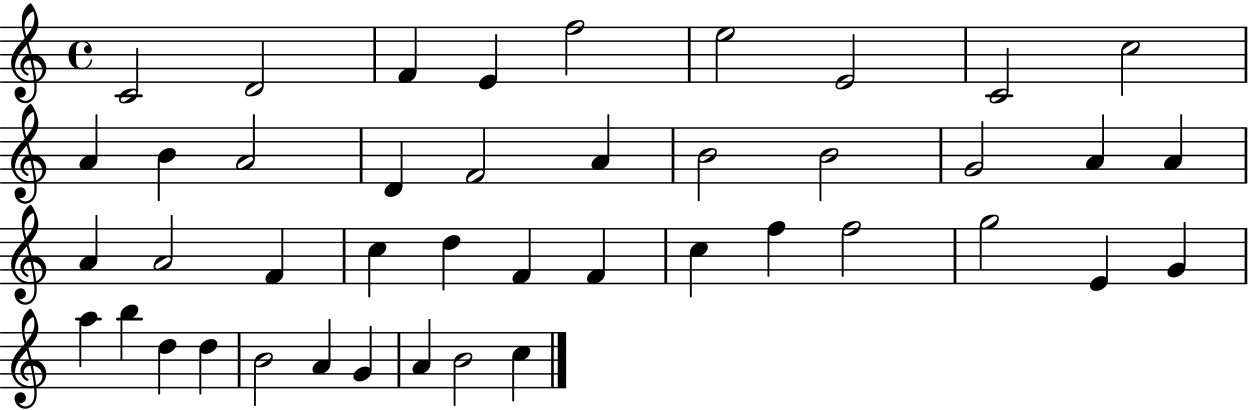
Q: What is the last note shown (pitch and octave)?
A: C5